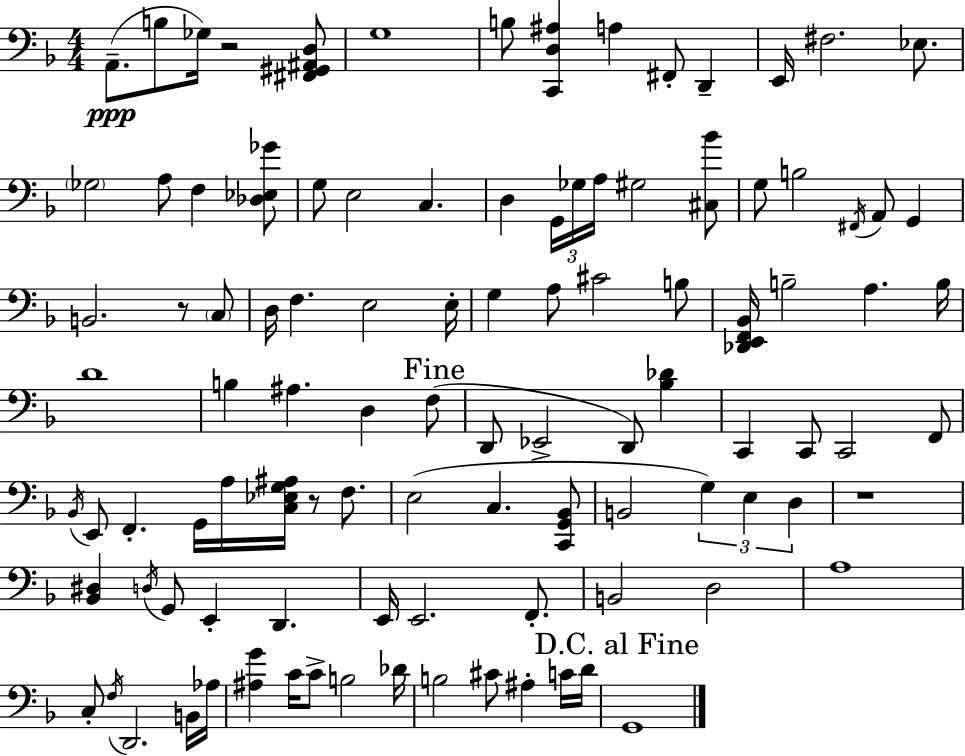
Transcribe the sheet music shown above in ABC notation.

X:1
T:
M:4/4
L:1/8
K:Dm clef=bass
(!ppp!!tenuto!A,,3/2 =B, _G,/2) z4 [^F,,^G,,^A,,D,] | G,8 | =B, [C,,D,^A,]2 =A,2 .^F,, !tenuto!D,,2 | E,,/2 ^F,6 _E,3/2 |
_G,4 A, F,2 [_D,_E,_G] | G, E,4 C,3 | D,2 (3G,,/2 _G,/2 A,/2 ^G,4 [^C,B] | G, =B,4 {/^F,,/2} A,, G,,2 |
=B,,6 z C, | D,/2 F,3 E,4 .E,/2 | G,2 A, ^C4 =B, | [_D,,E,,F,,B,,]/2 !tenuto!=B,4 A,3 =B,/2 |
D8 | =B,2 ^A,3 D,2 (F, "^Fine"| D,, !accent!_E,,4 D,,) [B,_D]2 | C,,2 C,, C,,4 F,, |
{/B,,/2} E,, .F,,3 G,,/2 A,/2 [C,_E,G,^A,]/2 z F,3/2 | (E,4 C,3 [C,,G,,B,,] | =B,,4 (3G,2) E,2 D,2 | z8 |
[B,,^D,]2 {/=D,/2} G,, .E,,2 =D,,3 | E,,/2 E,,6 .F,,3/2 | =B,,4 D,4 | A,8 |
.C, {/F,/2} D,,6 =B,,/2 _A,/2 | [^A,G]2 C/2 !accent!C =B,4 _D/2 | =B,4 ^C .^A,2 =C/2 D/2 | G,,8 "^D.C. al Fine"|]